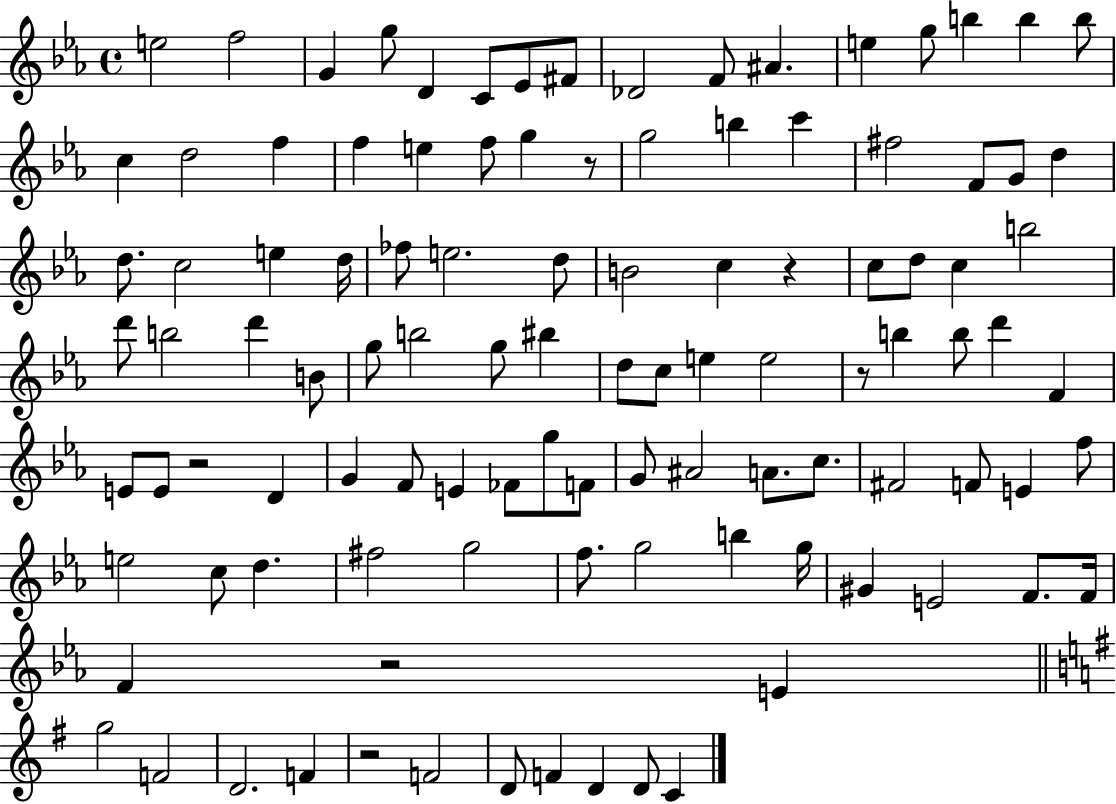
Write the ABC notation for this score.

X:1
T:
M:C
L:1/8
K:Eb
=e4 f4 | G2 g D2 C E ^F | _D4 F ^A3 | =e2 g =b2 =b2 =b |
c2 d4 f2 | f2 =e2 f g2 z | g4 =b2 c'2 | ^f4 =F G d2 |
d3/2 c4 =e2 d/2 | _f =e6 d | =B4 c2 z2 | c d c2 =b4 |
d' =b4 d'2 =B | g =b4 g ^b2 | d c =e2 =e4 | z =b2 =b d'2 F2 |
=E =E z4 D2 | G2 F =E2 _F g =F | G ^A4 =A3/2 c3/2 | ^F4 =F =E2 =f |
=e4 c d3 | ^f4 g4 | f3/2 g4 =b2 g/2 | ^G2 =E4 F3/2 F/2 |
F2 z4 =E2 ||
K:G
g4 =F4 | D6 =F2 | z4 =F4 | D =F2 D2 D C2 |]